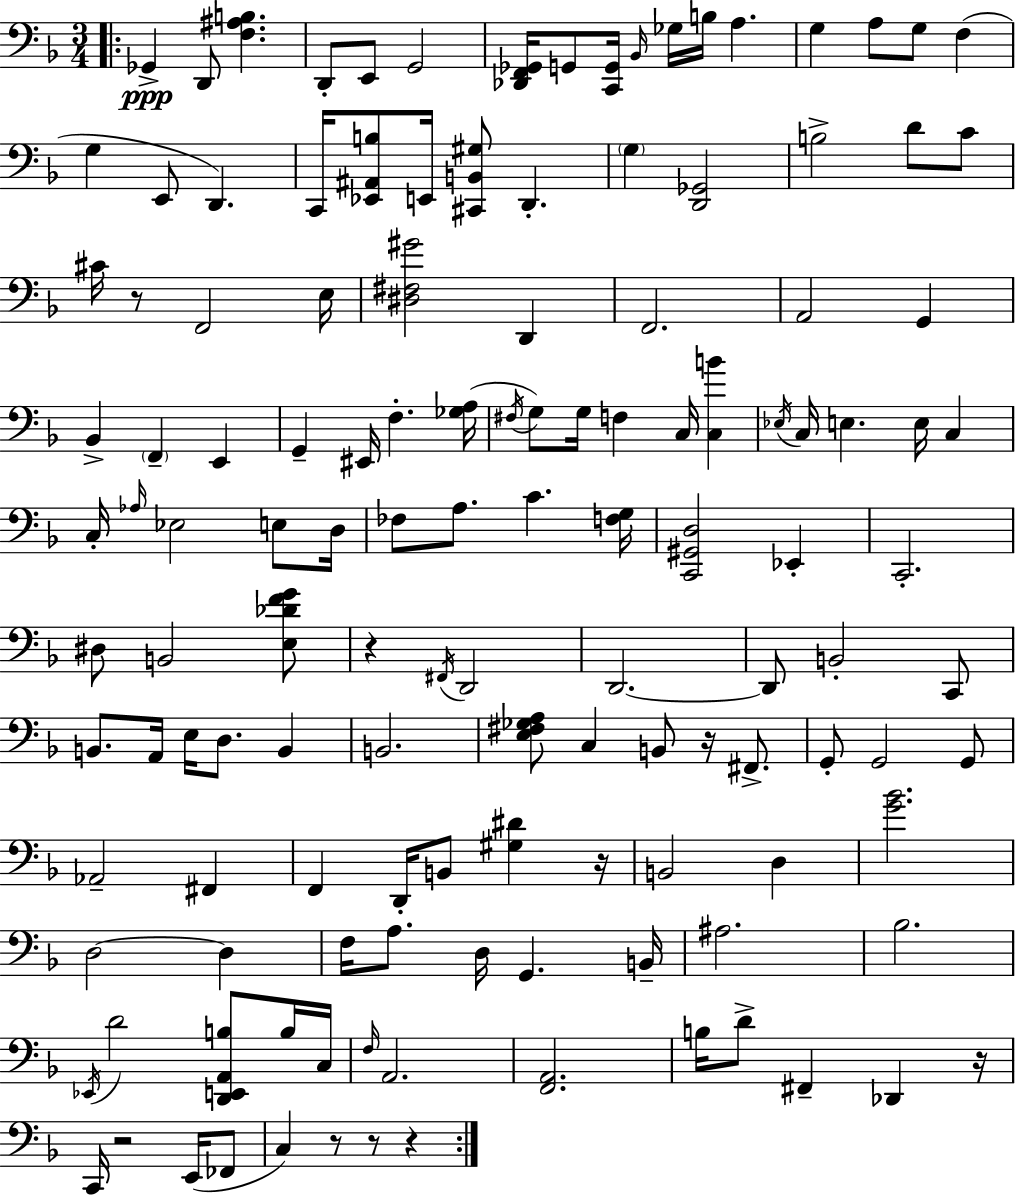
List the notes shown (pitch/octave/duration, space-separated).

Gb2/q D2/e [F3,A#3,B3]/q. D2/e E2/e G2/h [Db2,F2,Gb2]/s G2/e [C2,G2]/s {Bb2/s} Gb3/s B3/s A3/q. G3/q A3/e G3/e F3/q G3/q E2/e D2/q. C2/s [Eb2,A#2,B3]/e E2/s [C#2,B2,G#3]/e D2/q. G3/q [D2,Gb2]/h B3/h D4/e C4/e C#4/s R/e F2/h E3/s [D#3,F#3,G#4]/h D2/q F2/h. A2/h G2/q Bb2/q F2/q E2/q G2/q E#2/s F3/q. [Gb3,A3]/s {F#3/s} G3/e G3/s F3/q C3/s [C3,B4]/q {Eb3/s} C3/s E3/q. E3/s C3/q C3/s {Ab3/s} Eb3/h E3/e D3/s Fb3/e A3/e. C4/q. [F3,G3]/s [C2,G#2,D3]/h Eb2/q C2/h. D#3/e B2/h [E3,Db4,F4,G4]/e R/q {F#2/s} D2/h D2/h. D2/e B2/h C2/e B2/e. A2/s E3/s D3/e. B2/q B2/h. [E3,F#3,Gb3,A3]/e C3/q B2/e R/s F#2/e. G2/e G2/h G2/e Ab2/h F#2/q F2/q D2/s B2/e [G#3,D#4]/q R/s B2/h D3/q [G4,Bb4]/h. D3/h D3/q F3/s A3/e. D3/s G2/q. B2/s A#3/h. Bb3/h. {Eb2/s} D4/h [D2,E2,A2,B3]/e B3/s C3/s {F3/s} A2/h. [F2,A2]/h. B3/s D4/e F#2/q Db2/q R/s C2/s R/h E2/s Fb2/e C3/q R/e R/e R/q